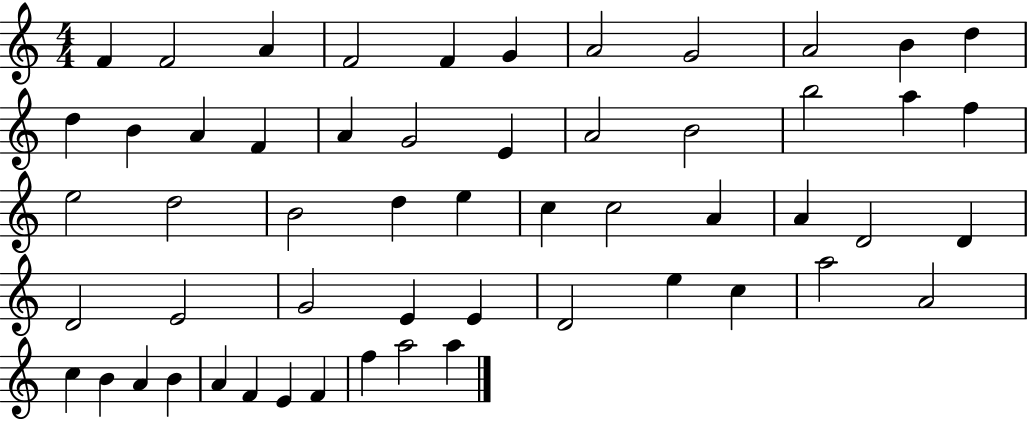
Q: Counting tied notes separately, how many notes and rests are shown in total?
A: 55